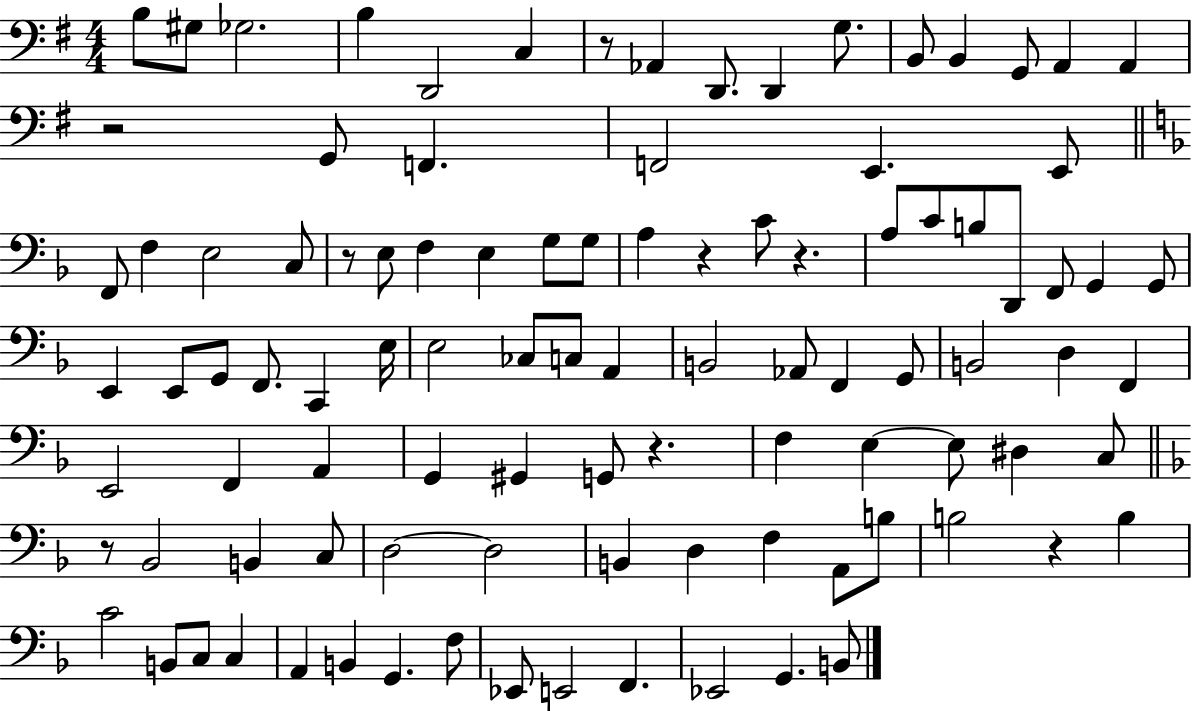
B3/e G#3/e Gb3/h. B3/q D2/h C3/q R/e Ab2/q D2/e. D2/q G3/e. B2/e B2/q G2/e A2/q A2/q R/h G2/e F2/q. F2/h E2/q. E2/e F2/e F3/q E3/h C3/e R/e E3/e F3/q E3/q G3/e G3/e A3/q R/q C4/e R/q. A3/e C4/e B3/e D2/e F2/e G2/q G2/e E2/q E2/e G2/e F2/e. C2/q E3/s E3/h Cb3/e C3/e A2/q B2/h Ab2/e F2/q G2/e B2/h D3/q F2/q E2/h F2/q A2/q G2/q G#2/q G2/e R/q. F3/q E3/q E3/e D#3/q C3/e R/e Bb2/h B2/q C3/e D3/h D3/h B2/q D3/q F3/q A2/e B3/e B3/h R/q B3/q C4/h B2/e C3/e C3/q A2/q B2/q G2/q. F3/e Eb2/e E2/h F2/q. Eb2/h G2/q. B2/e